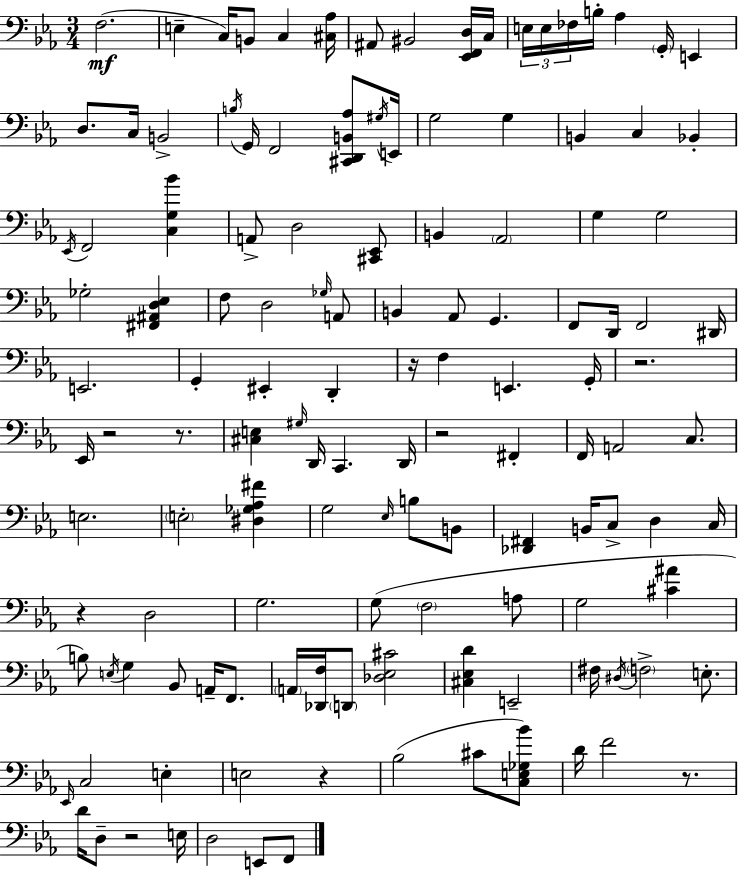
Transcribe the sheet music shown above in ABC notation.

X:1
T:
M:3/4
L:1/8
K:Cm clef=bass
(!mf!F,6 | !tenuto!=E,2 C,/2) =B,, C,2 [^C,A,]/2 | ^A,, ^B,,4 [E,,F,,D,]/2 C,/2 | (3=E,/2 =E,/2 _F,/2 .=B,/2 A,2 .G,,/2 =E,,2 |
D,3/2 C,/2 !accent!=B,,4 | {/=B,/2} G,,/2 F,,4 [^C,,D,,=B,,A,] {/^G,/2} =E,,/2 | G,4 G,2 | =B,,2 C,2 ._B,,2 |
{/E,,/2} F,,4 [C,G,B]2 | !accent!=A,, D,4 [^C,,E,,] | =B,,2 A,,4 | G,2 G,4 |
._G,4 [^F,,^A,,D,E,]2 | F, D,4 {_G,/2} =A,, | =B,,2 A,, G,,3 | F,, D,,/2 F,,4 ^D,,/2 |
=E,,6 | .G,,2 .^E,,2 .D,,2 | z/2 F,2 =E,,3 .G,,/2 | z6 |
E,,/2 z4 z3/2 | [^C,=E,]2 {^G,/2} D,,/2 =C,,3 D,,/2 | z4 .^F,,2 | F,,/2 =A,,4 C,3/2 |
=E,6 | .=E,4 [^D,_G,A,^F]2 | G,4 {E,/2} =B, =B,, | [_D,,^F,,]2 =B,,/2 !accent!C, =D,2 C,/2 |
z2 D,4 | G,6 | (G, F,4 =A, | G,4 [^C^A]2 |
=B,) {/=E,/2} G,2 _B,, !tenuto!=A,,/2 F,,3/2 | =A,,/2 [_D,,F,]/2 =D,, [_D,E,^C]4 | [^C,E,D]2 !tenuto!=E,,4 | ^F,/2 {/^D,/2} !accent!=F,4 .=E,3/2 |
{E,,/2} C,4 .=E,2 | =E,4 z2 | (B,4 ^C [=C,=E,_G,B]) | D/2 F4 z3/2 |
D/2 !tenuto!D, z4 =E,/2 | D,4 =E,, F,, |]